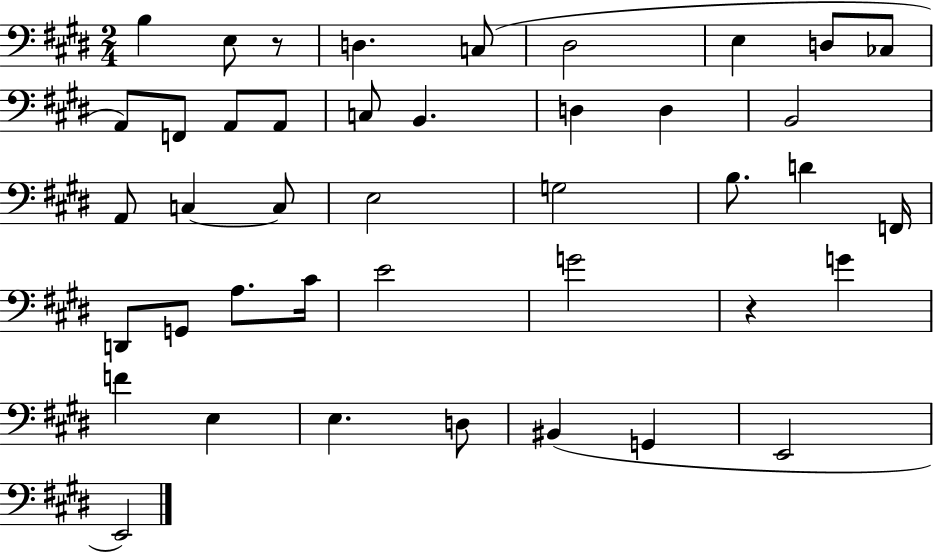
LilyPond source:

{
  \clef bass
  \numericTimeSignature
  \time 2/4
  \key e \major
  b4 e8 r8 | d4. c8( | dis2 | e4 d8 ces8 | \break a,8) f,8 a,8 a,8 | c8 b,4. | d4 d4 | b,2 | \break a,8 c4~ c8 | e2 | g2 | b8. d'4 f,16 | \break d,8 g,8 a8. cis'16 | e'2 | g'2 | r4 g'4 | \break f'4 e4 | e4. d8 | bis,4( g,4 | e,2 | \break e,2) | \bar "|."
}